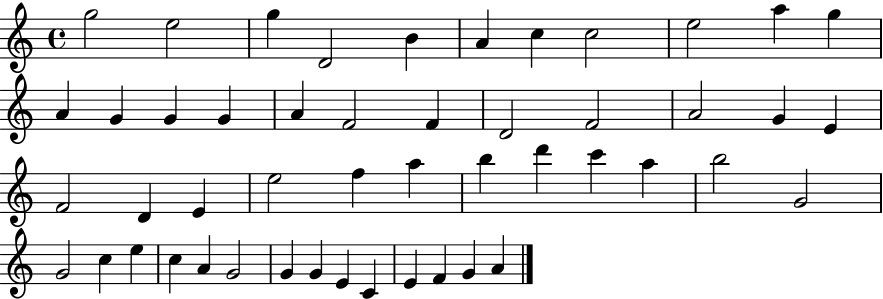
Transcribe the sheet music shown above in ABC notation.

X:1
T:
M:C
L:1/8
K:C
g4 e4 | g2 D4 B2 | A2 c2 c4 | e4 a2 g2 |
A2 G2 G2 G2 | A2 F4 F2 | D4 F4 | A4 G2 E2 |
F4 D2 E2 | e4 f2 a2 | b2 d'2 c'2 a2 | b4 G4 |
G4 c2 e2 | c2 A2 G4 | G2 G2 E2 C2 | E2 F2 G2 A2 |]